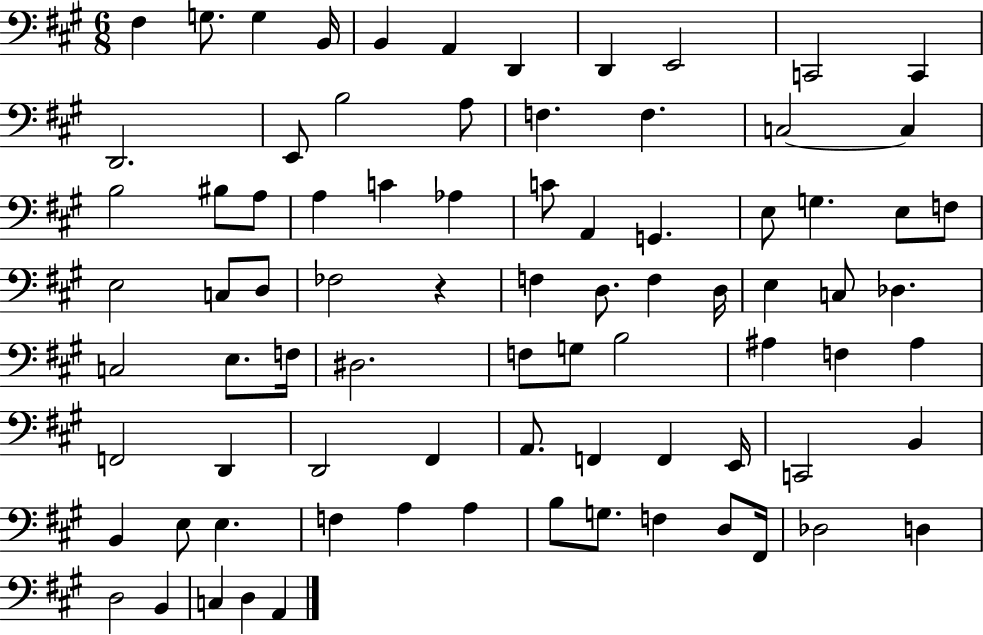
F#3/q G3/e. G3/q B2/s B2/q A2/q D2/q D2/q E2/h C2/h C2/q D2/h. E2/e B3/h A3/e F3/q. F3/q. C3/h C3/q B3/h B#3/e A3/e A3/q C4/q Ab3/q C4/e A2/q G2/q. E3/e G3/q. E3/e F3/e E3/h C3/e D3/e Fb3/h R/q F3/q D3/e. F3/q D3/s E3/q C3/e Db3/q. C3/h E3/e. F3/s D#3/h. F3/e G3/e B3/h A#3/q F3/q A#3/q F2/h D2/q D2/h F#2/q A2/e. F2/q F2/q E2/s C2/h B2/q B2/q E3/e E3/q. F3/q A3/q A3/q B3/e G3/e. F3/q D3/e F#2/s Db3/h D3/q D3/h B2/q C3/q D3/q A2/q